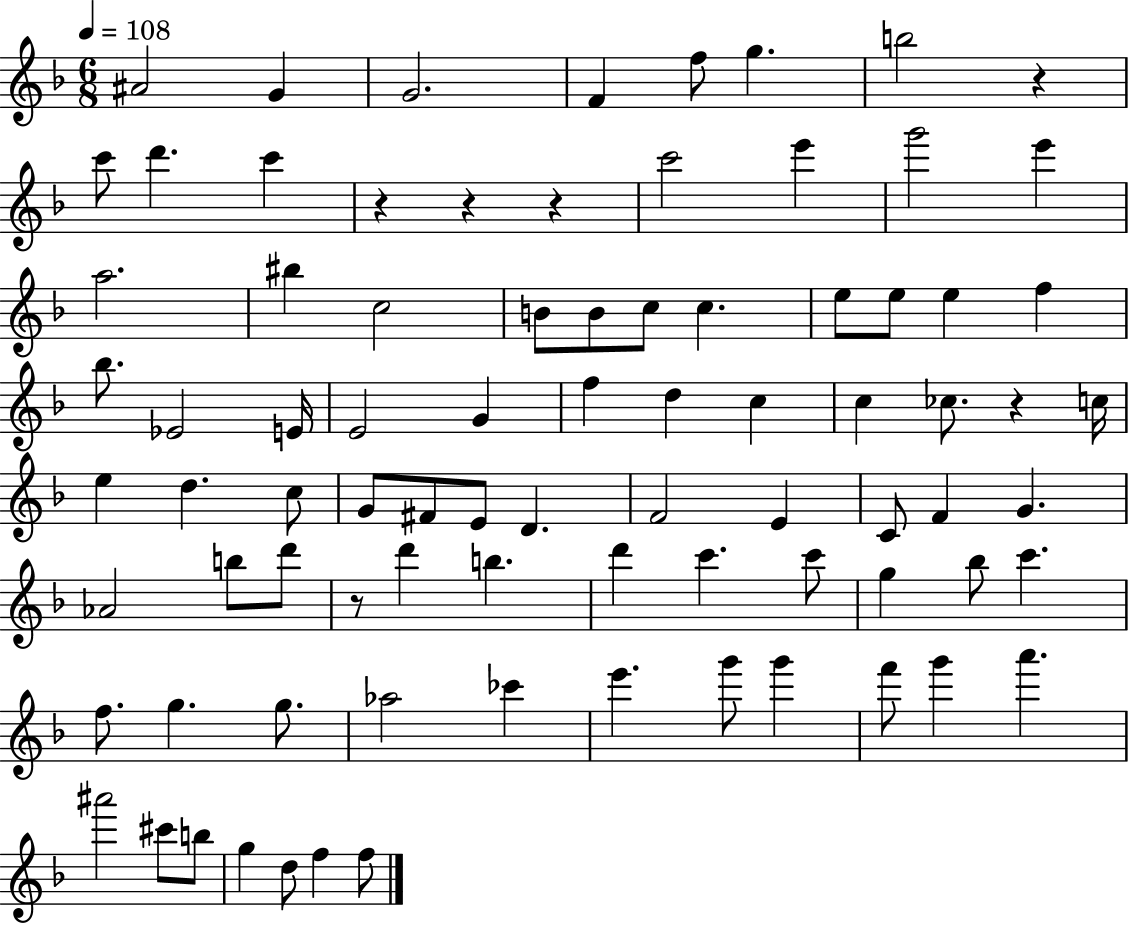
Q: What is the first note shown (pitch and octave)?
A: A#4